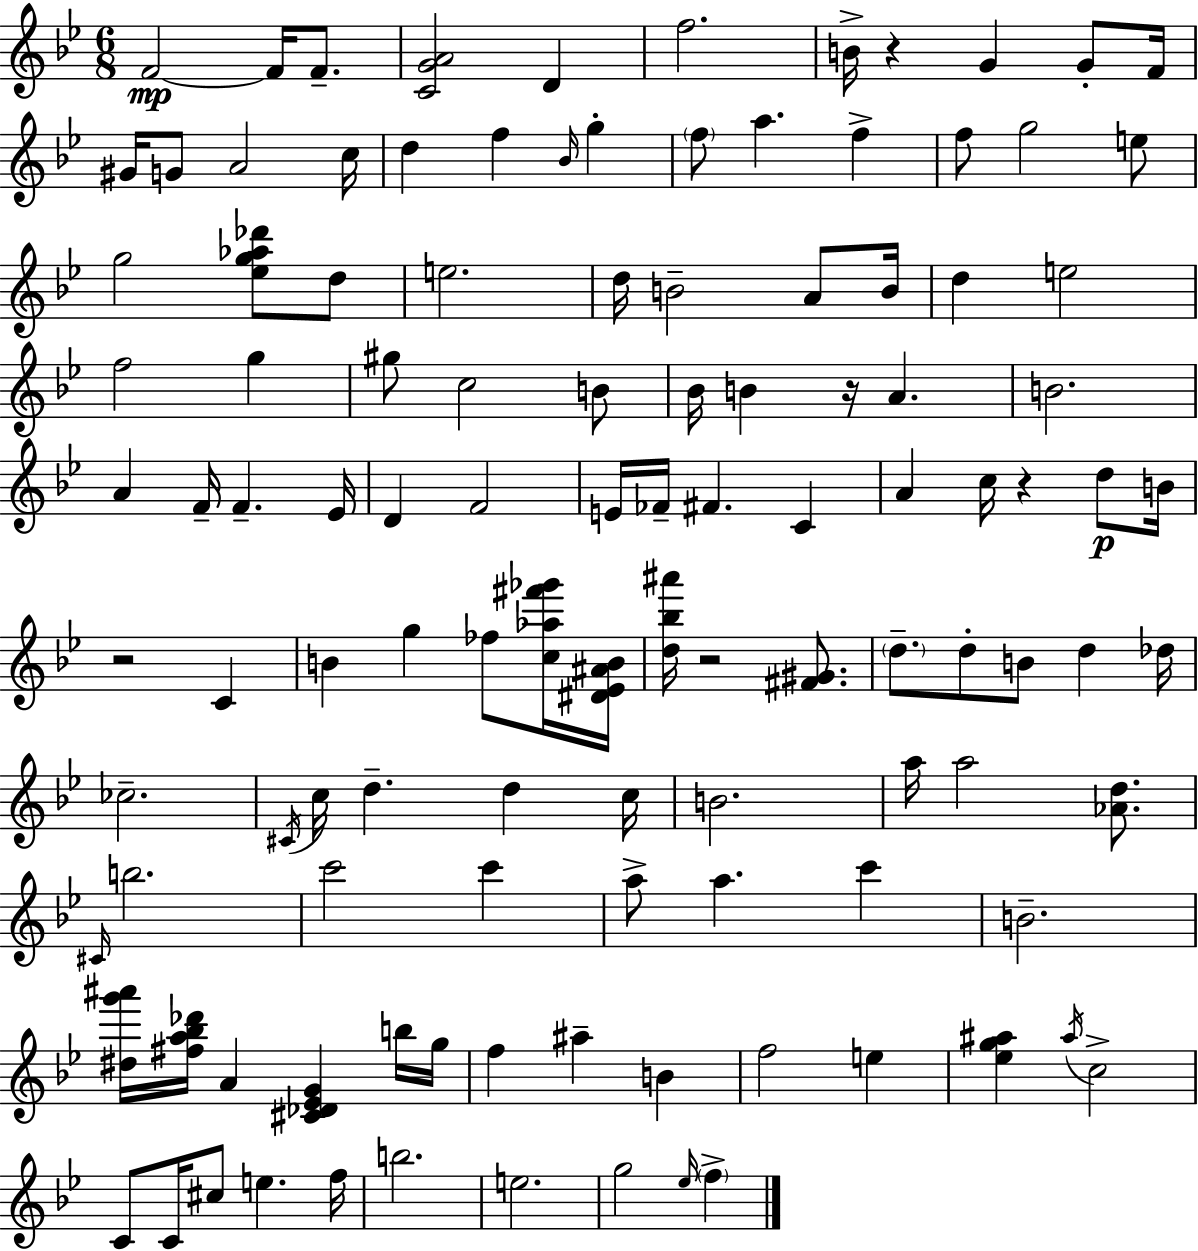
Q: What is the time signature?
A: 6/8